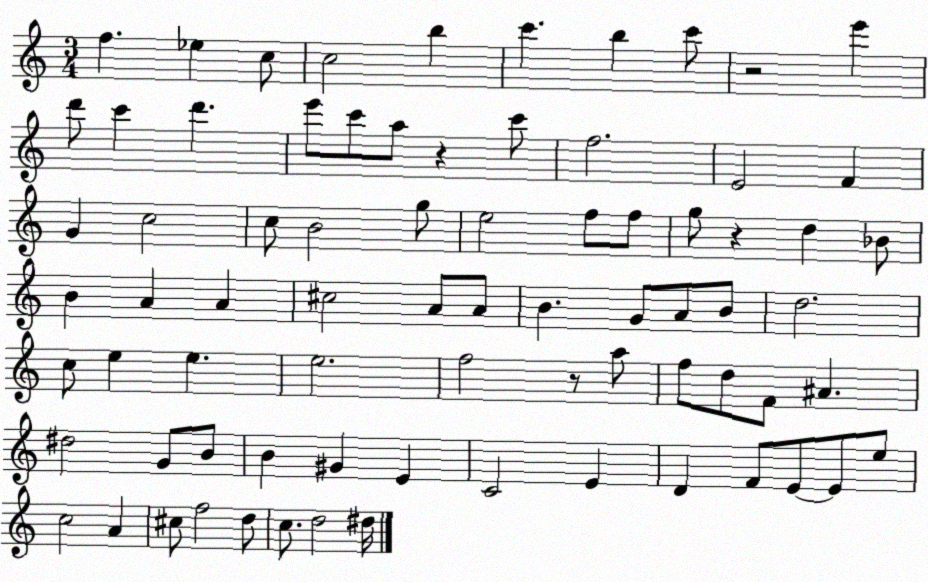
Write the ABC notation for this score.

X:1
T:
M:3/4
L:1/8
K:C
f3 _e2 c | c4 b2 | c'3 b2 c' | z4 e'2 |
d' c'2 d'3 | e' c' a z2 c' | f6 | E4 F2 |
G2 c4 | c B4 g | e4 f f | g z2 d2 _B |
B2 A2 A2 | ^c4 A A | B3 G A B | d6 |
c e2 e3 | e6 | f4 z a | f d F ^A3 |
^d4 G B | B2 ^G2 E2 | C4 E2 | D2 F E- E e |
c4 A2 | ^c f4 d | c3/2 d4 ^d/2 |]